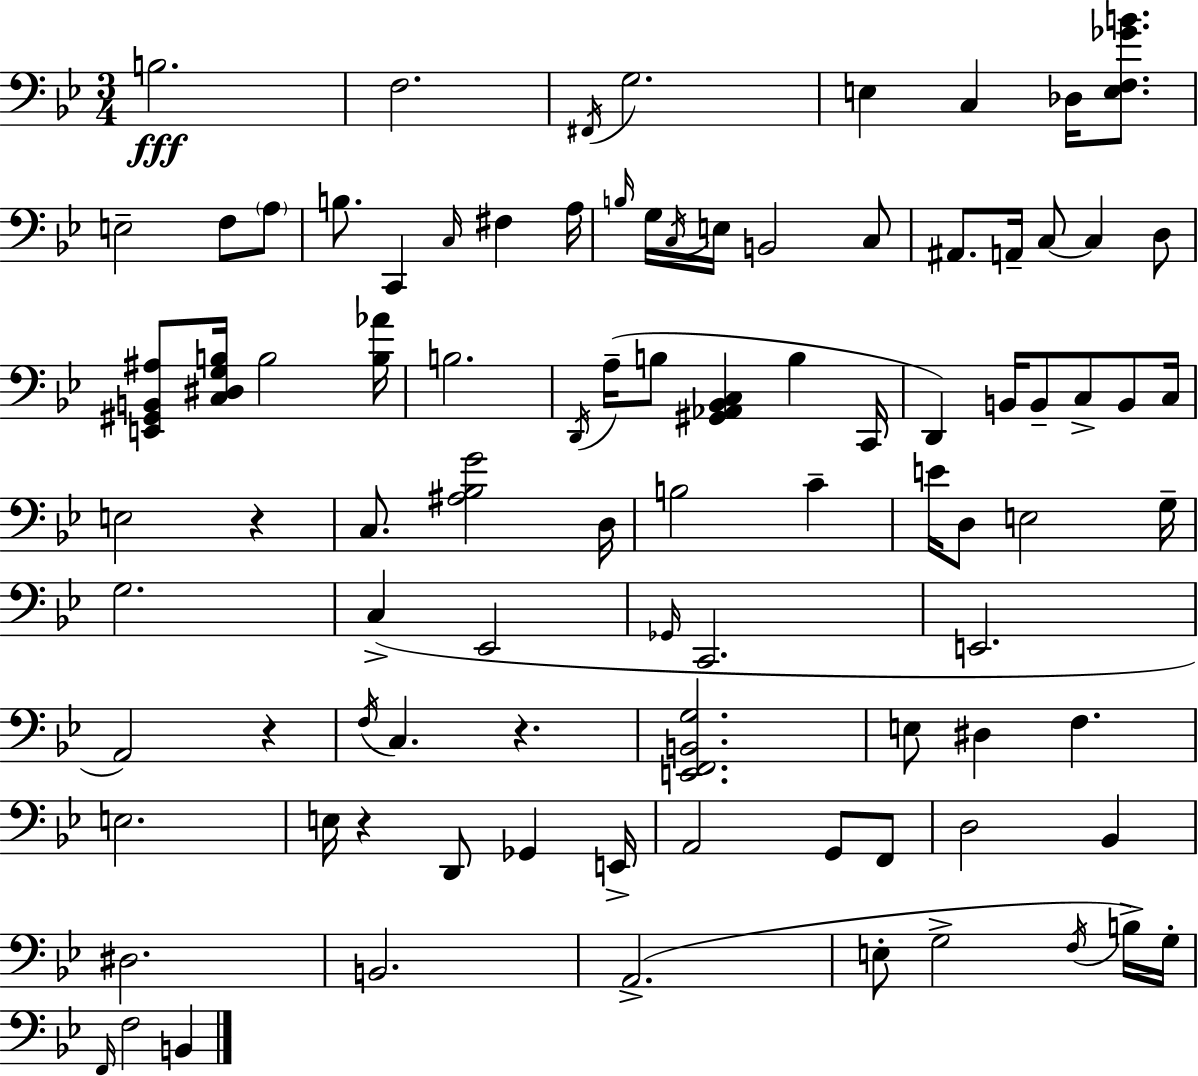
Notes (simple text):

B3/h. F3/h. {F#2/s} G3/h. E3/q C3/q Db3/s [E3,F3,Gb4,B4]/e. E3/h F3/e A3/e B3/e. C2/q {C3/s} F#3/q A3/s {B3/s} G3/s {C3/s} E3/s B2/h C3/e A#2/e. A2/s C3/e C3/q D3/e [E2,G#2,B2,A#3]/e [C3,D#3,G3,B3]/s B3/h [B3,Ab4]/s B3/h. {D2/s} A3/s B3/e [G#2,Ab2,Bb2,C3]/q B3/q C2/s D2/q B2/s B2/e C3/e B2/e C3/s E3/h R/q C3/e. [A#3,Bb3,G4]/h D3/s B3/h C4/q E4/s D3/e E3/h G3/s G3/h. C3/q Eb2/h {Gb2/s} C2/h. E2/h. A2/h R/q {F3/s} C3/q. R/q. [E2,F2,B2,G3]/h. E3/e D#3/q F3/q. E3/h. E3/s R/q D2/e Gb2/q E2/s A2/h G2/e F2/e D3/h Bb2/q D#3/h. B2/h. A2/h. E3/e G3/h {F3/s} B3/s G3/s {F2/s} F3/h B2/q